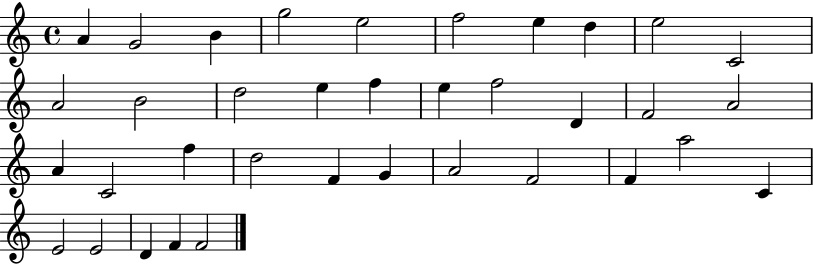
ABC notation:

X:1
T:
M:C
L:1/8
K:C
A2 G4 B2 | g4 e4 | f4 e2 d2 | e4 C4 |
A4 B4 | d4 e2 f2 | e2 f4 D2 | F4 A4 |
A2 C4 f2 | d4 F2 G2 | A4 F4 | F2 a4 C2 |
E4 E4 | D2 F2 F4 |]